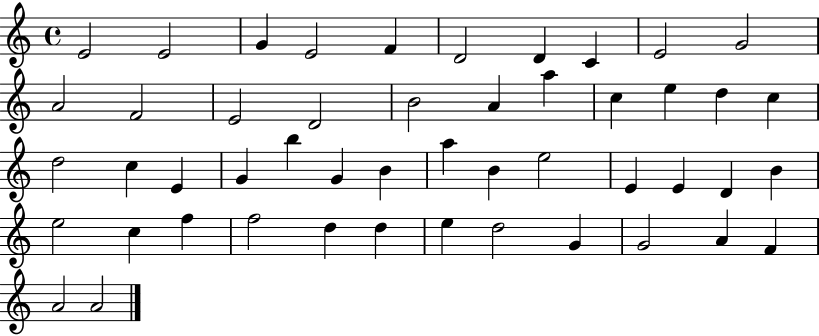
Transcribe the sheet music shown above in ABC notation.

X:1
T:
M:C
L:1/8
K:C
E4 E4 | G2 E4 F2 | D4 D2 C2 | E4 G4 |
A4 F4 | E4 D4 | B4 A2 a2 | c2 e2 d2 c2 |
d4 c2 E2 | G2 b2 G2 B2 | a2 B2 e4 | E2 E2 D2 B2 |
e4 c2 f2 | f4 d2 d2 | e2 d4 G2 | G4 A2 F2 |
A4 A4 |]